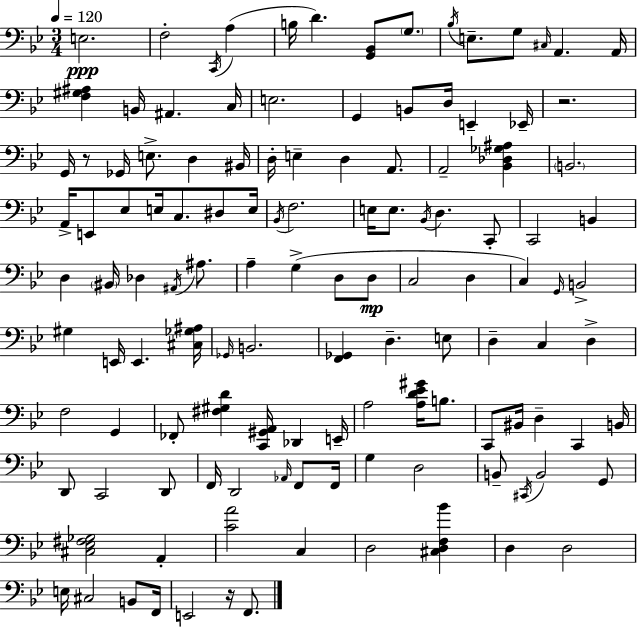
E3/h. F3/h {C2/s} A3/q B3/s D4/q. [G2,Bb2]/e G3/e. {Bb3/s} E3/e. G3/e {C#3/s} A2/q. A2/s [F3,G#3,A#3]/q B2/s A#2/q. C3/s E3/h. G2/q B2/e D3/s E2/q Eb2/s R/h. G2/s R/e Gb2/s E3/e. D3/q B#2/s D3/s E3/q D3/q A2/e. A2/h [Bb2,Db3,Gb3,A#3]/q B2/h. A2/s E2/e Eb3/e E3/s C3/e. D#3/e E3/s {Bb2/s} F3/h. E3/s E3/e. {Bb2/s} D3/q. C2/e C2/h B2/q D3/q B#2/s Db3/q {A#2/s} A#3/e. A3/q G3/q D3/e D3/e C3/h D3/q C3/q {G2/s} B2/h G#3/q E2/s E2/q. [C#3,Gb3,A#3]/s {Gb2/s} B2/h. [F2,Gb2]/q D3/q. E3/e D3/q C3/q D3/q F3/h G2/q Fb2/e [F#3,G#3,D4]/q [C2,G#2,A2]/s Db2/q E2/s A3/h [A3,D4,Eb4,G#4]/s B3/e. C2/e B#2/s D3/q C2/q B2/s D2/e C2/h D2/e F2/s D2/h {Ab2/s} F2/e F2/s G3/q D3/h B2/e {C#2/s} B2/h G2/e [C#3,Eb3,F#3,Gb3]/h A2/q [C4,A4]/h C3/q D3/h [C#3,D3,F3,Bb4]/q D3/q D3/h E3/s C#3/h B2/e F2/s E2/h R/s F2/e.